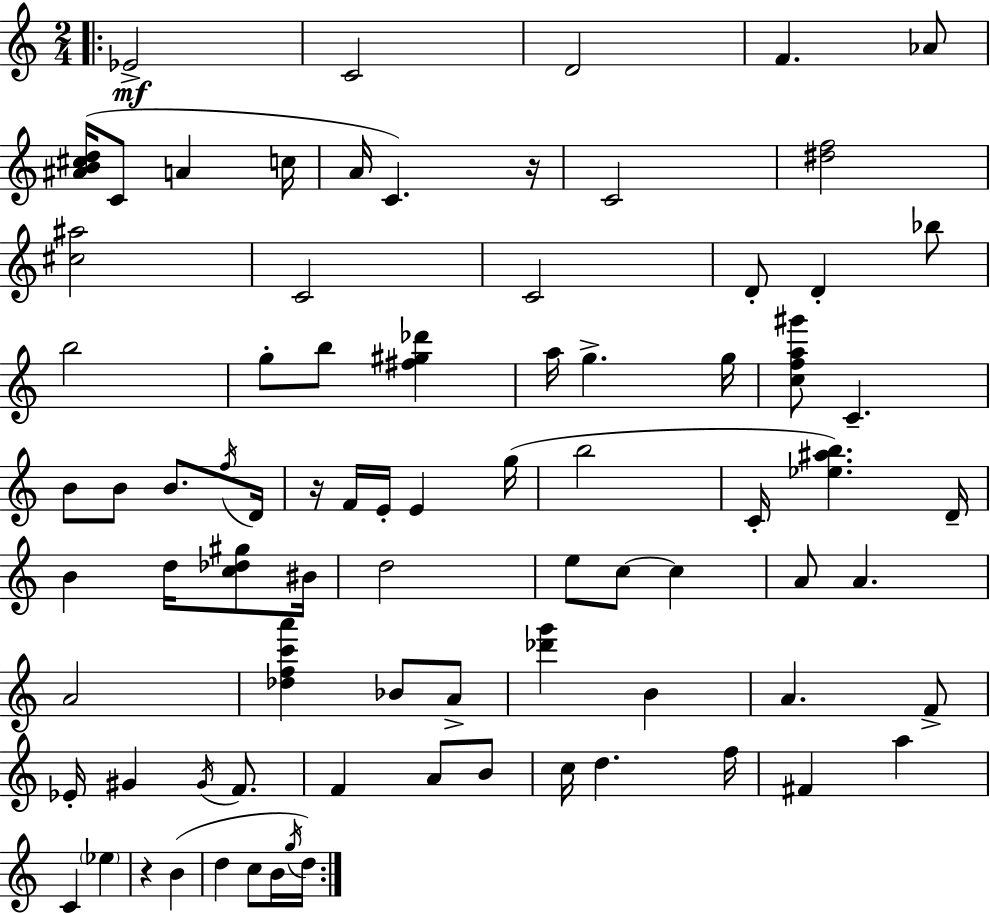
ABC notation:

X:1
T:
M:2/4
L:1/8
K:Am
|: !mf!!accent!_E4 | C4 | D4 | F3 _A |
([^AB^cd]/2 =C =A2 =c/2 | A/2 C3) z/2 | C4 | [^df]4 |
[^c^a]4 | C4 | C4 | .D .D2 _b |
b4 | .g b [^f^g_d']2 | a/2 !accent!g3 g/2 | [cfa^g'] !tenuto!C3 |
B B B3/2 {/f/2} D/2 | z/2 F/2 .E/2 E2 (g/2 | b4 | .C/2 [_e^ab]3) !tenuto!D/2 |
B2 d/2 [c_d^g] ^B/2 | d4 | e c- c2 | A A3 |
A4 | [_dfc'a']2 _B !accent!A | [_d'g']2 B2 | A3 !accent!F |
._E/2 ^G2 {/^G/2} F3/2 | F2 A B | c/2 d3 f/2 | ^F2 a2 |
C2 _e2 | z2 (B2 | d2 c B/2 {/g/2} d/2) :|